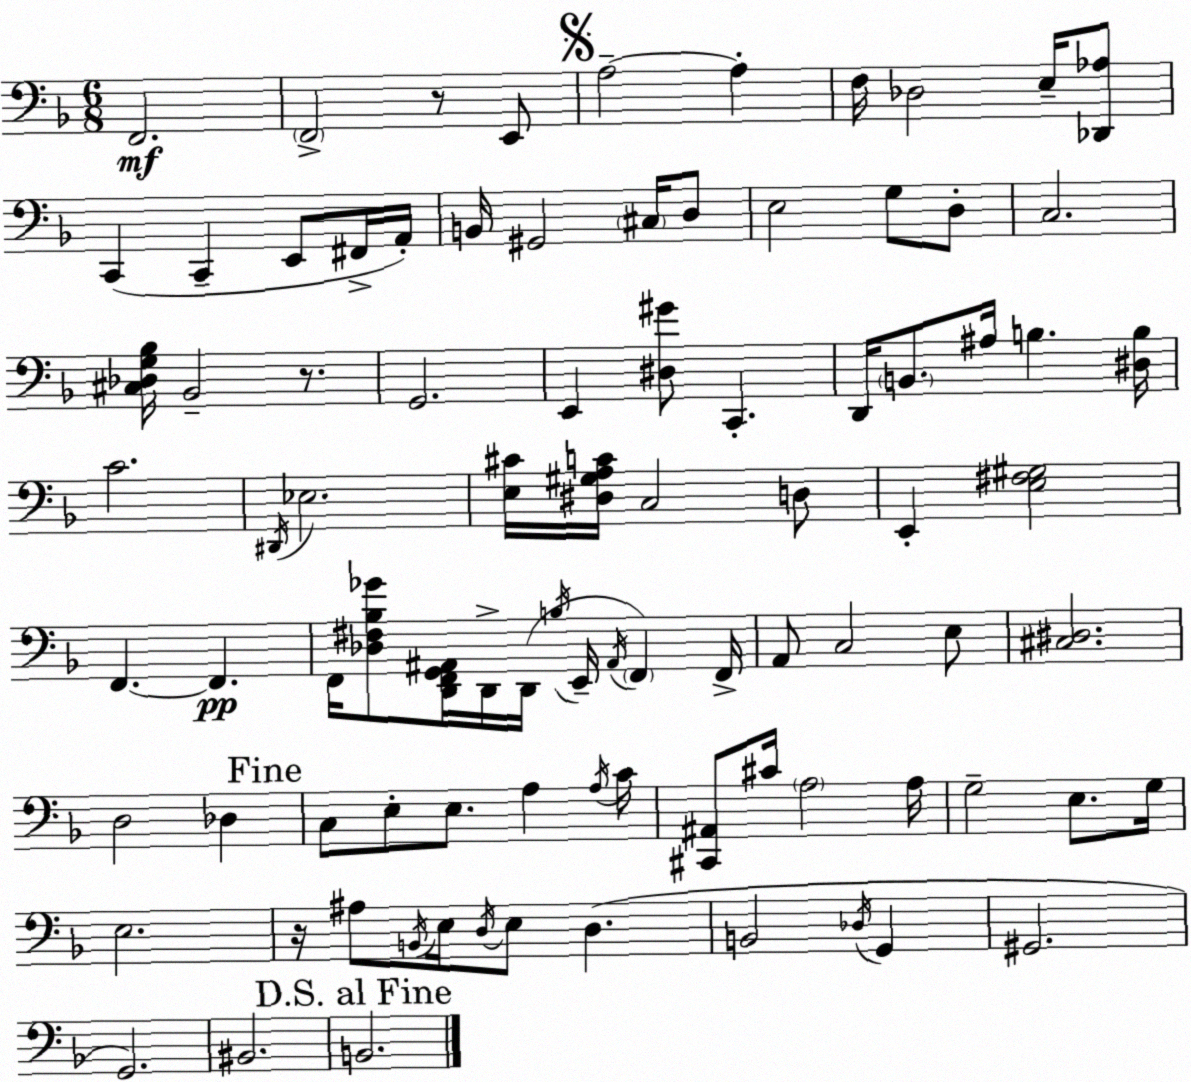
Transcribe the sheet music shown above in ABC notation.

X:1
T:
M:6/8
L:1/8
K:Dm clef=bass
!mf!F,,6 | !accent!F,,4 z E,, !segno!| !tenuto!A,4- .A,2 | F,/2 _D,4 !tenuto!E,/2 [_D,,_A,] |
(C,,2 !tenuto!C,,2 E,, !accent!^F,,/2 .A,,/2) | =B,,/2 ^G,,4 ^C,/2 D, | E,4 G, .D, | C,6 |
[^C,_D,G,B,]/2 !tenuto!B,,4 z3/2 | G,,6 | E,,2 [^D,^G] .C,,3 | D,,/2 =B,,3/2 ^A,/2 =B,3 [^D,=B,]/2 |
C6 | {/^D,,/2} _E,6 | [E,^C]/2 [^D,^G,A,=C]/2 =C,4 =D, | .E,,2 [E,^F,^G,]4 |
F,,3- !pp!F,,3 | F,,/2 [_D,^F,B,_G] [=D,,=F,,=G,,^A,,]/2 !accent!=D,,/2 (=D,,/2 {/=B,/2} !tenuto!E,,/2 {/^A,,/2} =F,,2) !accent!=F,,/2 | A,, C,4 E, | [^C,^D,]6 |
D,4 _D,2 "^Fine"| C, .E, E,3/2 A,2 {/A,/2} C/2 | [^C,,^A,,] ^C/2 =A,4 =A,/2 | !tenuto!G,4 E,3/2 G,/2 |
E,6 | z/2 ^A, {/=B,,/2} E,/2 {/D,/2} E, (D,3 | =B,,4 {/_D,/2} G,,2 | ^G,,6 |
G,,6) | ^B,,6 | =B,,6 "^D.S. al Fine"|]